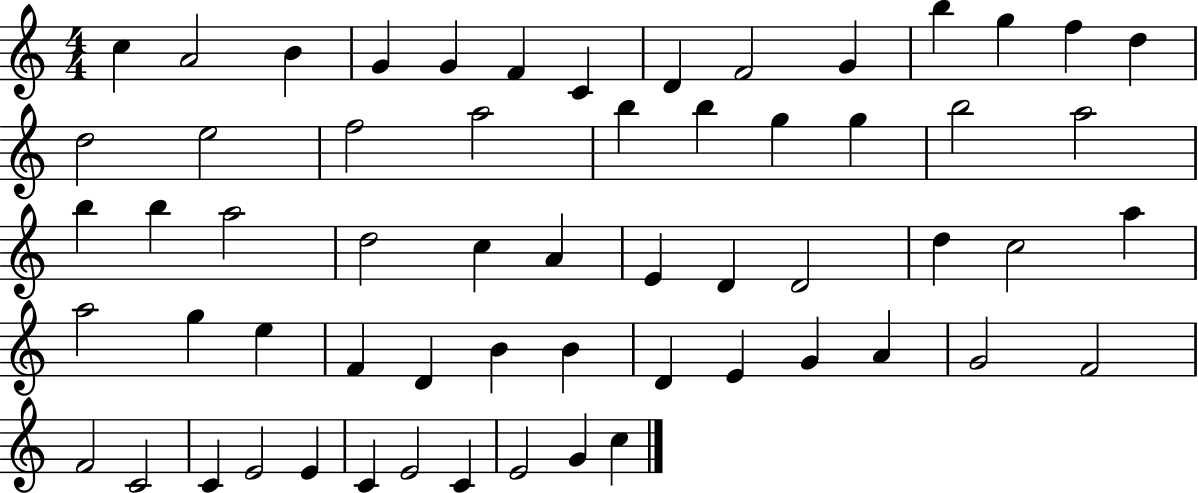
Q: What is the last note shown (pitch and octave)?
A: C5